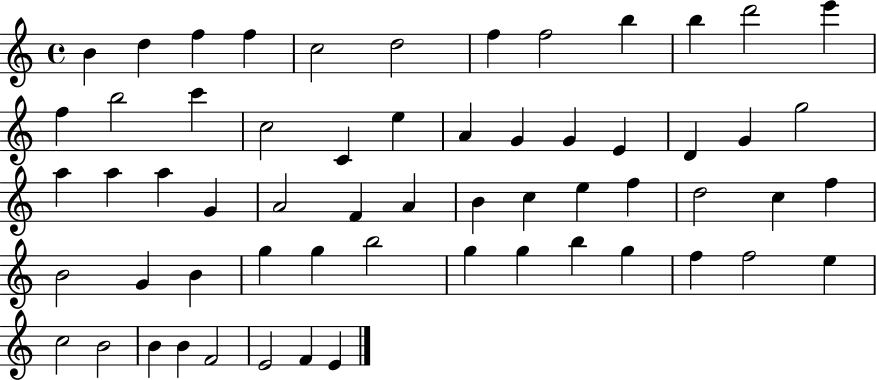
X:1
T:
M:C
L:1/8
K:C
B2 d2 f2 f2 | c4 d4 | f2 f4 b2 | b2 d'4 e'2 |
f2 b4 c'2 | c4 C2 e2 | A2 G2 G2 E2 | D2 G2 g4 |
a2 a2 a2 G2 | A4 F2 A2 | B2 c2 e2 f2 | d4 c2 f2 |
B4 G2 B2 | g2 g2 b4 | g2 g2 b2 g2 | f2 f4 e2 |
c4 B4 | B2 B2 F4 | E4 F2 E2 |]